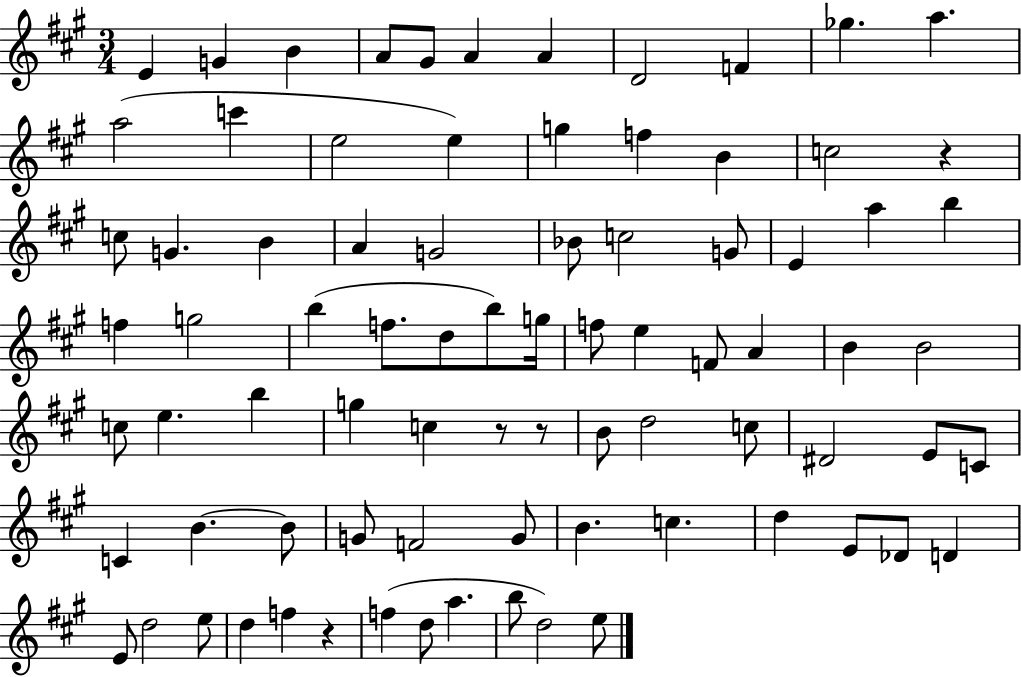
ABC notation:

X:1
T:
M:3/4
L:1/8
K:A
E2 =G2 B2 | A G A2 A2 | D4 =F2 | _g3 a3 |
(a4 =c'2 | e4 e2) | =g2 =f2 B2 | =c4 z2 |
=c =G3 B2 | A2 =G4 | _B =c4 =G | E2 a2 b2 |
=f2 =g4 | (b2 =f3/2 d b) =g/2 | =f e2 =F A2 | B2 B4 |
=c e3 b2 | =g2 =c2 z z | B d4 =c | ^D4 E =C |
=C2 B3- B | =G =F4 =G | B3 =c3 | d2 E _D =D2 |
E d4 e | d2 =f2 z2 | (=f2 d a3 | b d4) e |]